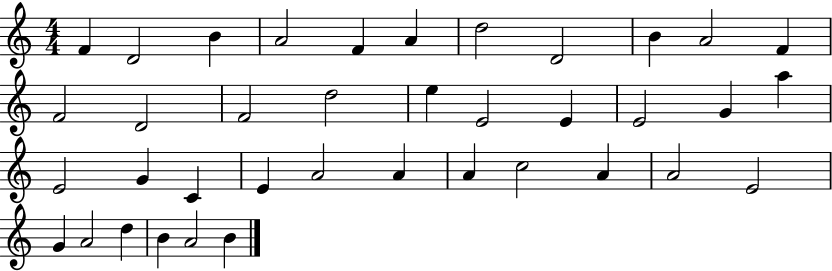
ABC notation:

X:1
T:
M:4/4
L:1/8
K:C
F2 D4 B2 | A4 F2 A2 | d4 D4 | B2 A4 F2 |
F4 D4 | F4 d4 | e2 E4 E2 | E4 G2 a2 |
E4 G2 C2 | E2 A4 A2 | A2 c4 A2 | A4 E4 |
G2 A4 d2 | B2 A4 B2 |]